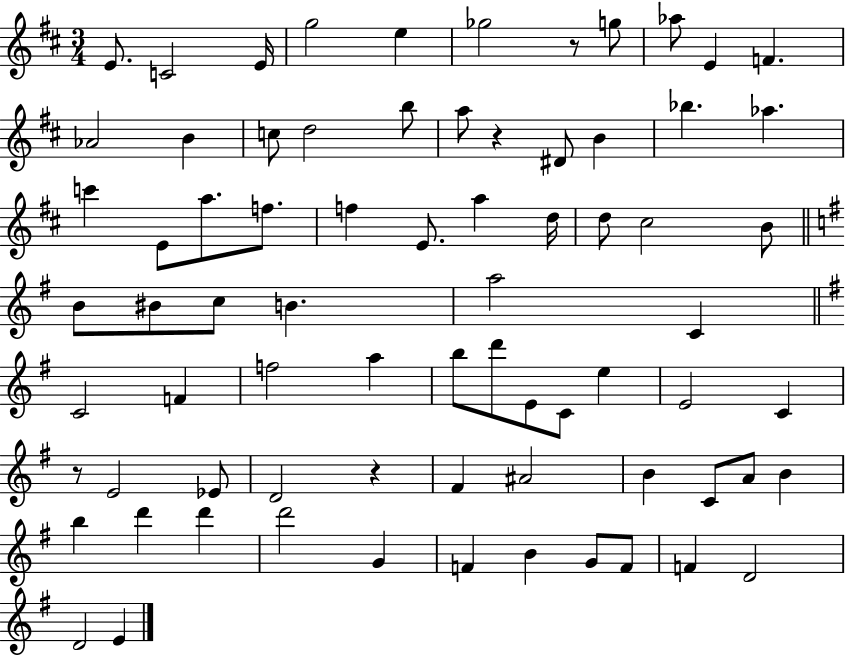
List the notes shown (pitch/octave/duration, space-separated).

E4/e. C4/h E4/s G5/h E5/q Gb5/h R/e G5/e Ab5/e E4/q F4/q. Ab4/h B4/q C5/e D5/h B5/e A5/e R/q D#4/e B4/q Bb5/q. Ab5/q. C6/q E4/e A5/e. F5/e. F5/q E4/e. A5/q D5/s D5/e C#5/h B4/e B4/e B#4/e C5/e B4/q. A5/h C4/q C4/h F4/q F5/h A5/q B5/e D6/e E4/e C4/e E5/q E4/h C4/q R/e E4/h Eb4/e D4/h R/q F#4/q A#4/h B4/q C4/e A4/e B4/q B5/q D6/q D6/q D6/h G4/q F4/q B4/q G4/e F4/e F4/q D4/h D4/h E4/q